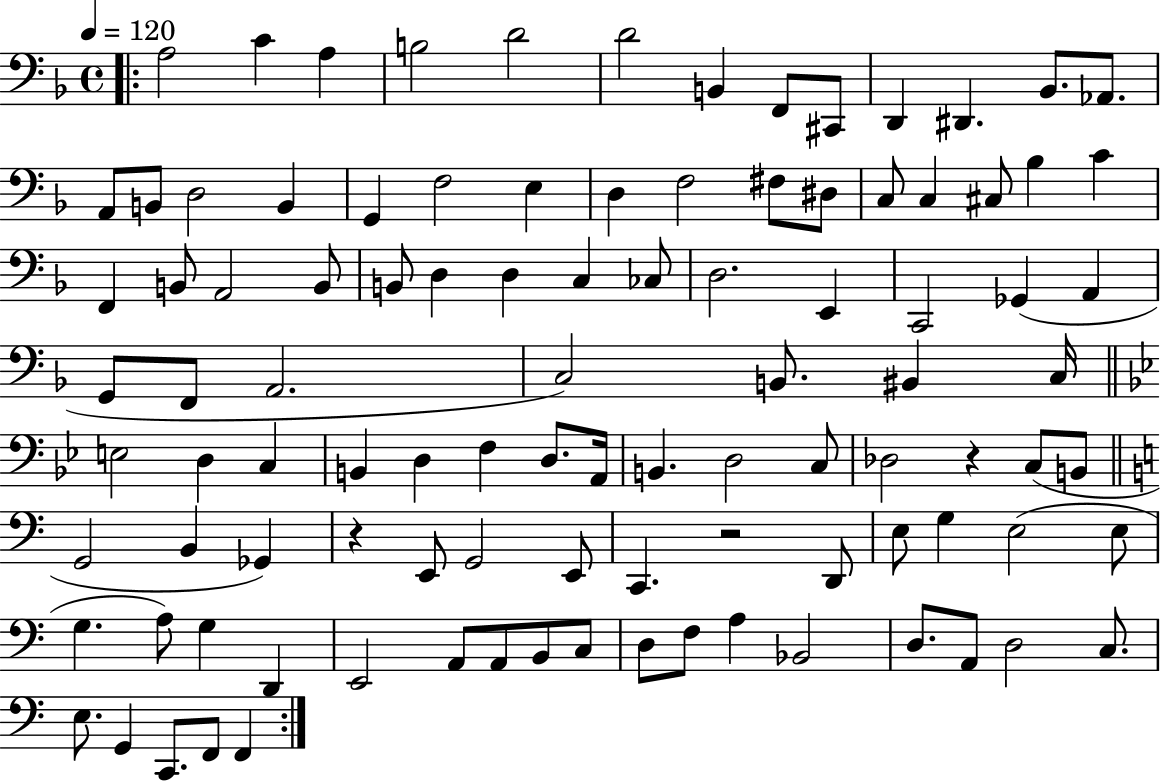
{
  \clef bass
  \time 4/4
  \defaultTimeSignature
  \key f \major
  \tempo 4 = 120
  \repeat volta 2 { \bar ".|:" a2 c'4 a4 | b2 d'2 | d'2 b,4 f,8 cis,8 | d,4 dis,4. bes,8. aes,8. | \break a,8 b,8 d2 b,4 | g,4 f2 e4 | d4 f2 fis8 dis8 | c8 c4 cis8 bes4 c'4 | \break f,4 b,8 a,2 b,8 | b,8 d4 d4 c4 ces8 | d2. e,4 | c,2 ges,4( a,4 | \break g,8 f,8 a,2. | c2) b,8. bis,4 c16 | \bar "||" \break \key bes \major e2 d4 c4 | b,4 d4 f4 d8. a,16 | b,4. d2 c8 | des2 r4 c8( b,8 | \break \bar "||" \break \key c \major g,2 b,4 ges,4) | r4 e,8 g,2 e,8 | c,4. r2 d,8 | e8 g4 e2( e8 | \break g4. a8) g4 d,4 | e,2 a,8 a,8 b,8 c8 | d8 f8 a4 bes,2 | d8. a,8 d2 c8. | \break e8. g,4 c,8. f,8 f,4 | }
}